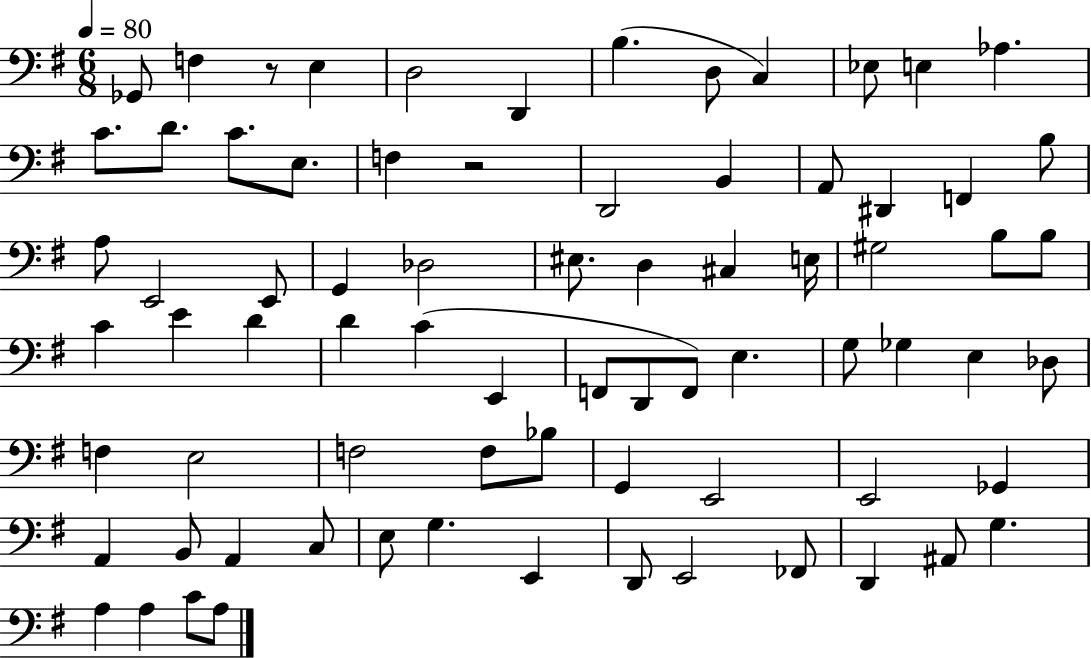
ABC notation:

X:1
T:
M:6/8
L:1/8
Q:1/4=80
K:G clef=bass
_G,, =F,2 z E,2 | D,4 D,,2 | (B,3 D, C,2) | _E, =E,2 _A,3 |
C3/2 D3/2 C3/2 E,3/2 | =F,2 z4 | D,,4 B,,2 | A,, ^D,,2 =F,,2 B, |
A, E,,4 E,, | G,,2 _D,4 | ^E,3/2 D,2 ^C,2 =E,/2 | ^G,4 B, B, |
C2 E2 D2 | D2 (C2 E,,2 | =F,, D,, =F,,) E,3 | G, _G,2 E,2 _D, |
=F,2 E,4 | =F,4 =F, _B, | G,,2 E,,4 | E,,4 _G,,2 |
A,,2 B,, A,,2 C, | E, G,3 E,,2 | D,, E,,4 _F,, | D,,2 ^A,, G,3 |
A,2 A,2 C A, |]